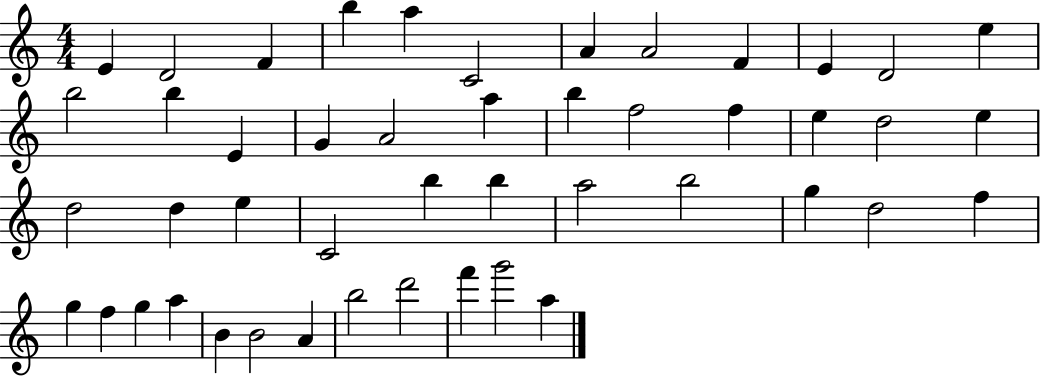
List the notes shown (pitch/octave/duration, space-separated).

E4/q D4/h F4/q B5/q A5/q C4/h A4/q A4/h F4/q E4/q D4/h E5/q B5/h B5/q E4/q G4/q A4/h A5/q B5/q F5/h F5/q E5/q D5/h E5/q D5/h D5/q E5/q C4/h B5/q B5/q A5/h B5/h G5/q D5/h F5/q G5/q F5/q G5/q A5/q B4/q B4/h A4/q B5/h D6/h F6/q G6/h A5/q